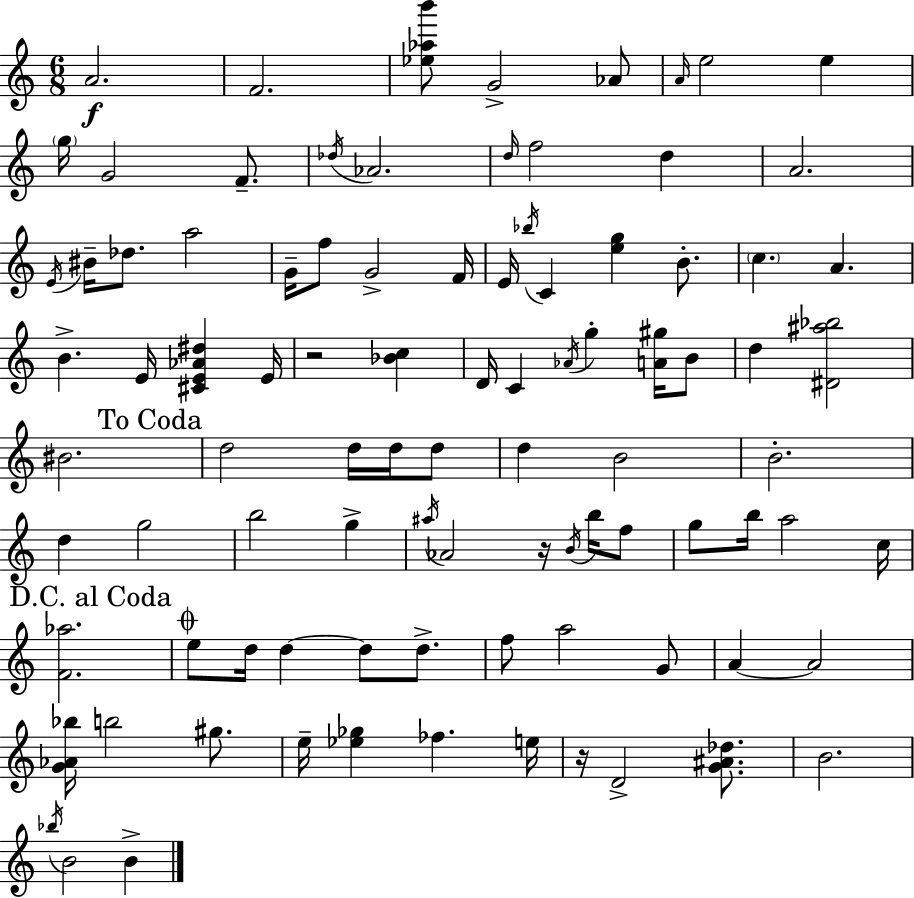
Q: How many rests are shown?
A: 3